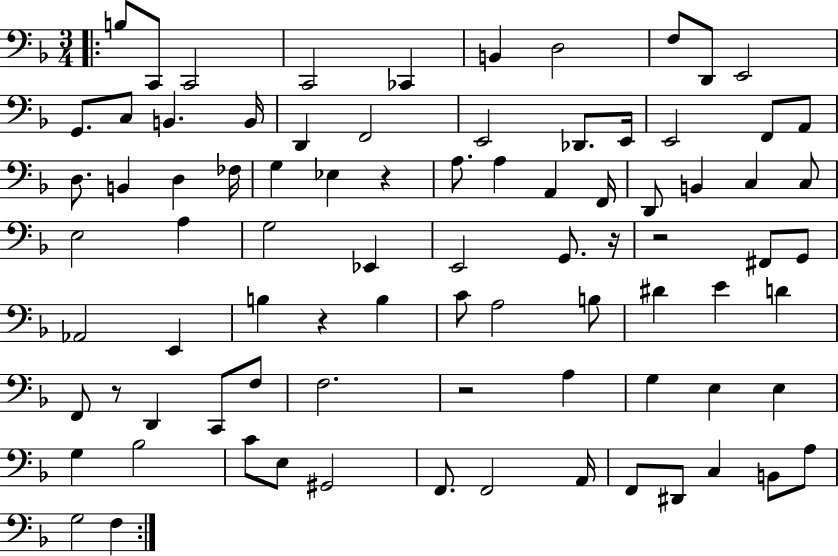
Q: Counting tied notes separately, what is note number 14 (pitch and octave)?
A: B2